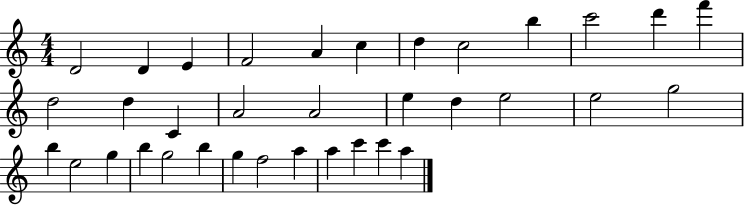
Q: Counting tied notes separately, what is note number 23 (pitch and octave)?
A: B5